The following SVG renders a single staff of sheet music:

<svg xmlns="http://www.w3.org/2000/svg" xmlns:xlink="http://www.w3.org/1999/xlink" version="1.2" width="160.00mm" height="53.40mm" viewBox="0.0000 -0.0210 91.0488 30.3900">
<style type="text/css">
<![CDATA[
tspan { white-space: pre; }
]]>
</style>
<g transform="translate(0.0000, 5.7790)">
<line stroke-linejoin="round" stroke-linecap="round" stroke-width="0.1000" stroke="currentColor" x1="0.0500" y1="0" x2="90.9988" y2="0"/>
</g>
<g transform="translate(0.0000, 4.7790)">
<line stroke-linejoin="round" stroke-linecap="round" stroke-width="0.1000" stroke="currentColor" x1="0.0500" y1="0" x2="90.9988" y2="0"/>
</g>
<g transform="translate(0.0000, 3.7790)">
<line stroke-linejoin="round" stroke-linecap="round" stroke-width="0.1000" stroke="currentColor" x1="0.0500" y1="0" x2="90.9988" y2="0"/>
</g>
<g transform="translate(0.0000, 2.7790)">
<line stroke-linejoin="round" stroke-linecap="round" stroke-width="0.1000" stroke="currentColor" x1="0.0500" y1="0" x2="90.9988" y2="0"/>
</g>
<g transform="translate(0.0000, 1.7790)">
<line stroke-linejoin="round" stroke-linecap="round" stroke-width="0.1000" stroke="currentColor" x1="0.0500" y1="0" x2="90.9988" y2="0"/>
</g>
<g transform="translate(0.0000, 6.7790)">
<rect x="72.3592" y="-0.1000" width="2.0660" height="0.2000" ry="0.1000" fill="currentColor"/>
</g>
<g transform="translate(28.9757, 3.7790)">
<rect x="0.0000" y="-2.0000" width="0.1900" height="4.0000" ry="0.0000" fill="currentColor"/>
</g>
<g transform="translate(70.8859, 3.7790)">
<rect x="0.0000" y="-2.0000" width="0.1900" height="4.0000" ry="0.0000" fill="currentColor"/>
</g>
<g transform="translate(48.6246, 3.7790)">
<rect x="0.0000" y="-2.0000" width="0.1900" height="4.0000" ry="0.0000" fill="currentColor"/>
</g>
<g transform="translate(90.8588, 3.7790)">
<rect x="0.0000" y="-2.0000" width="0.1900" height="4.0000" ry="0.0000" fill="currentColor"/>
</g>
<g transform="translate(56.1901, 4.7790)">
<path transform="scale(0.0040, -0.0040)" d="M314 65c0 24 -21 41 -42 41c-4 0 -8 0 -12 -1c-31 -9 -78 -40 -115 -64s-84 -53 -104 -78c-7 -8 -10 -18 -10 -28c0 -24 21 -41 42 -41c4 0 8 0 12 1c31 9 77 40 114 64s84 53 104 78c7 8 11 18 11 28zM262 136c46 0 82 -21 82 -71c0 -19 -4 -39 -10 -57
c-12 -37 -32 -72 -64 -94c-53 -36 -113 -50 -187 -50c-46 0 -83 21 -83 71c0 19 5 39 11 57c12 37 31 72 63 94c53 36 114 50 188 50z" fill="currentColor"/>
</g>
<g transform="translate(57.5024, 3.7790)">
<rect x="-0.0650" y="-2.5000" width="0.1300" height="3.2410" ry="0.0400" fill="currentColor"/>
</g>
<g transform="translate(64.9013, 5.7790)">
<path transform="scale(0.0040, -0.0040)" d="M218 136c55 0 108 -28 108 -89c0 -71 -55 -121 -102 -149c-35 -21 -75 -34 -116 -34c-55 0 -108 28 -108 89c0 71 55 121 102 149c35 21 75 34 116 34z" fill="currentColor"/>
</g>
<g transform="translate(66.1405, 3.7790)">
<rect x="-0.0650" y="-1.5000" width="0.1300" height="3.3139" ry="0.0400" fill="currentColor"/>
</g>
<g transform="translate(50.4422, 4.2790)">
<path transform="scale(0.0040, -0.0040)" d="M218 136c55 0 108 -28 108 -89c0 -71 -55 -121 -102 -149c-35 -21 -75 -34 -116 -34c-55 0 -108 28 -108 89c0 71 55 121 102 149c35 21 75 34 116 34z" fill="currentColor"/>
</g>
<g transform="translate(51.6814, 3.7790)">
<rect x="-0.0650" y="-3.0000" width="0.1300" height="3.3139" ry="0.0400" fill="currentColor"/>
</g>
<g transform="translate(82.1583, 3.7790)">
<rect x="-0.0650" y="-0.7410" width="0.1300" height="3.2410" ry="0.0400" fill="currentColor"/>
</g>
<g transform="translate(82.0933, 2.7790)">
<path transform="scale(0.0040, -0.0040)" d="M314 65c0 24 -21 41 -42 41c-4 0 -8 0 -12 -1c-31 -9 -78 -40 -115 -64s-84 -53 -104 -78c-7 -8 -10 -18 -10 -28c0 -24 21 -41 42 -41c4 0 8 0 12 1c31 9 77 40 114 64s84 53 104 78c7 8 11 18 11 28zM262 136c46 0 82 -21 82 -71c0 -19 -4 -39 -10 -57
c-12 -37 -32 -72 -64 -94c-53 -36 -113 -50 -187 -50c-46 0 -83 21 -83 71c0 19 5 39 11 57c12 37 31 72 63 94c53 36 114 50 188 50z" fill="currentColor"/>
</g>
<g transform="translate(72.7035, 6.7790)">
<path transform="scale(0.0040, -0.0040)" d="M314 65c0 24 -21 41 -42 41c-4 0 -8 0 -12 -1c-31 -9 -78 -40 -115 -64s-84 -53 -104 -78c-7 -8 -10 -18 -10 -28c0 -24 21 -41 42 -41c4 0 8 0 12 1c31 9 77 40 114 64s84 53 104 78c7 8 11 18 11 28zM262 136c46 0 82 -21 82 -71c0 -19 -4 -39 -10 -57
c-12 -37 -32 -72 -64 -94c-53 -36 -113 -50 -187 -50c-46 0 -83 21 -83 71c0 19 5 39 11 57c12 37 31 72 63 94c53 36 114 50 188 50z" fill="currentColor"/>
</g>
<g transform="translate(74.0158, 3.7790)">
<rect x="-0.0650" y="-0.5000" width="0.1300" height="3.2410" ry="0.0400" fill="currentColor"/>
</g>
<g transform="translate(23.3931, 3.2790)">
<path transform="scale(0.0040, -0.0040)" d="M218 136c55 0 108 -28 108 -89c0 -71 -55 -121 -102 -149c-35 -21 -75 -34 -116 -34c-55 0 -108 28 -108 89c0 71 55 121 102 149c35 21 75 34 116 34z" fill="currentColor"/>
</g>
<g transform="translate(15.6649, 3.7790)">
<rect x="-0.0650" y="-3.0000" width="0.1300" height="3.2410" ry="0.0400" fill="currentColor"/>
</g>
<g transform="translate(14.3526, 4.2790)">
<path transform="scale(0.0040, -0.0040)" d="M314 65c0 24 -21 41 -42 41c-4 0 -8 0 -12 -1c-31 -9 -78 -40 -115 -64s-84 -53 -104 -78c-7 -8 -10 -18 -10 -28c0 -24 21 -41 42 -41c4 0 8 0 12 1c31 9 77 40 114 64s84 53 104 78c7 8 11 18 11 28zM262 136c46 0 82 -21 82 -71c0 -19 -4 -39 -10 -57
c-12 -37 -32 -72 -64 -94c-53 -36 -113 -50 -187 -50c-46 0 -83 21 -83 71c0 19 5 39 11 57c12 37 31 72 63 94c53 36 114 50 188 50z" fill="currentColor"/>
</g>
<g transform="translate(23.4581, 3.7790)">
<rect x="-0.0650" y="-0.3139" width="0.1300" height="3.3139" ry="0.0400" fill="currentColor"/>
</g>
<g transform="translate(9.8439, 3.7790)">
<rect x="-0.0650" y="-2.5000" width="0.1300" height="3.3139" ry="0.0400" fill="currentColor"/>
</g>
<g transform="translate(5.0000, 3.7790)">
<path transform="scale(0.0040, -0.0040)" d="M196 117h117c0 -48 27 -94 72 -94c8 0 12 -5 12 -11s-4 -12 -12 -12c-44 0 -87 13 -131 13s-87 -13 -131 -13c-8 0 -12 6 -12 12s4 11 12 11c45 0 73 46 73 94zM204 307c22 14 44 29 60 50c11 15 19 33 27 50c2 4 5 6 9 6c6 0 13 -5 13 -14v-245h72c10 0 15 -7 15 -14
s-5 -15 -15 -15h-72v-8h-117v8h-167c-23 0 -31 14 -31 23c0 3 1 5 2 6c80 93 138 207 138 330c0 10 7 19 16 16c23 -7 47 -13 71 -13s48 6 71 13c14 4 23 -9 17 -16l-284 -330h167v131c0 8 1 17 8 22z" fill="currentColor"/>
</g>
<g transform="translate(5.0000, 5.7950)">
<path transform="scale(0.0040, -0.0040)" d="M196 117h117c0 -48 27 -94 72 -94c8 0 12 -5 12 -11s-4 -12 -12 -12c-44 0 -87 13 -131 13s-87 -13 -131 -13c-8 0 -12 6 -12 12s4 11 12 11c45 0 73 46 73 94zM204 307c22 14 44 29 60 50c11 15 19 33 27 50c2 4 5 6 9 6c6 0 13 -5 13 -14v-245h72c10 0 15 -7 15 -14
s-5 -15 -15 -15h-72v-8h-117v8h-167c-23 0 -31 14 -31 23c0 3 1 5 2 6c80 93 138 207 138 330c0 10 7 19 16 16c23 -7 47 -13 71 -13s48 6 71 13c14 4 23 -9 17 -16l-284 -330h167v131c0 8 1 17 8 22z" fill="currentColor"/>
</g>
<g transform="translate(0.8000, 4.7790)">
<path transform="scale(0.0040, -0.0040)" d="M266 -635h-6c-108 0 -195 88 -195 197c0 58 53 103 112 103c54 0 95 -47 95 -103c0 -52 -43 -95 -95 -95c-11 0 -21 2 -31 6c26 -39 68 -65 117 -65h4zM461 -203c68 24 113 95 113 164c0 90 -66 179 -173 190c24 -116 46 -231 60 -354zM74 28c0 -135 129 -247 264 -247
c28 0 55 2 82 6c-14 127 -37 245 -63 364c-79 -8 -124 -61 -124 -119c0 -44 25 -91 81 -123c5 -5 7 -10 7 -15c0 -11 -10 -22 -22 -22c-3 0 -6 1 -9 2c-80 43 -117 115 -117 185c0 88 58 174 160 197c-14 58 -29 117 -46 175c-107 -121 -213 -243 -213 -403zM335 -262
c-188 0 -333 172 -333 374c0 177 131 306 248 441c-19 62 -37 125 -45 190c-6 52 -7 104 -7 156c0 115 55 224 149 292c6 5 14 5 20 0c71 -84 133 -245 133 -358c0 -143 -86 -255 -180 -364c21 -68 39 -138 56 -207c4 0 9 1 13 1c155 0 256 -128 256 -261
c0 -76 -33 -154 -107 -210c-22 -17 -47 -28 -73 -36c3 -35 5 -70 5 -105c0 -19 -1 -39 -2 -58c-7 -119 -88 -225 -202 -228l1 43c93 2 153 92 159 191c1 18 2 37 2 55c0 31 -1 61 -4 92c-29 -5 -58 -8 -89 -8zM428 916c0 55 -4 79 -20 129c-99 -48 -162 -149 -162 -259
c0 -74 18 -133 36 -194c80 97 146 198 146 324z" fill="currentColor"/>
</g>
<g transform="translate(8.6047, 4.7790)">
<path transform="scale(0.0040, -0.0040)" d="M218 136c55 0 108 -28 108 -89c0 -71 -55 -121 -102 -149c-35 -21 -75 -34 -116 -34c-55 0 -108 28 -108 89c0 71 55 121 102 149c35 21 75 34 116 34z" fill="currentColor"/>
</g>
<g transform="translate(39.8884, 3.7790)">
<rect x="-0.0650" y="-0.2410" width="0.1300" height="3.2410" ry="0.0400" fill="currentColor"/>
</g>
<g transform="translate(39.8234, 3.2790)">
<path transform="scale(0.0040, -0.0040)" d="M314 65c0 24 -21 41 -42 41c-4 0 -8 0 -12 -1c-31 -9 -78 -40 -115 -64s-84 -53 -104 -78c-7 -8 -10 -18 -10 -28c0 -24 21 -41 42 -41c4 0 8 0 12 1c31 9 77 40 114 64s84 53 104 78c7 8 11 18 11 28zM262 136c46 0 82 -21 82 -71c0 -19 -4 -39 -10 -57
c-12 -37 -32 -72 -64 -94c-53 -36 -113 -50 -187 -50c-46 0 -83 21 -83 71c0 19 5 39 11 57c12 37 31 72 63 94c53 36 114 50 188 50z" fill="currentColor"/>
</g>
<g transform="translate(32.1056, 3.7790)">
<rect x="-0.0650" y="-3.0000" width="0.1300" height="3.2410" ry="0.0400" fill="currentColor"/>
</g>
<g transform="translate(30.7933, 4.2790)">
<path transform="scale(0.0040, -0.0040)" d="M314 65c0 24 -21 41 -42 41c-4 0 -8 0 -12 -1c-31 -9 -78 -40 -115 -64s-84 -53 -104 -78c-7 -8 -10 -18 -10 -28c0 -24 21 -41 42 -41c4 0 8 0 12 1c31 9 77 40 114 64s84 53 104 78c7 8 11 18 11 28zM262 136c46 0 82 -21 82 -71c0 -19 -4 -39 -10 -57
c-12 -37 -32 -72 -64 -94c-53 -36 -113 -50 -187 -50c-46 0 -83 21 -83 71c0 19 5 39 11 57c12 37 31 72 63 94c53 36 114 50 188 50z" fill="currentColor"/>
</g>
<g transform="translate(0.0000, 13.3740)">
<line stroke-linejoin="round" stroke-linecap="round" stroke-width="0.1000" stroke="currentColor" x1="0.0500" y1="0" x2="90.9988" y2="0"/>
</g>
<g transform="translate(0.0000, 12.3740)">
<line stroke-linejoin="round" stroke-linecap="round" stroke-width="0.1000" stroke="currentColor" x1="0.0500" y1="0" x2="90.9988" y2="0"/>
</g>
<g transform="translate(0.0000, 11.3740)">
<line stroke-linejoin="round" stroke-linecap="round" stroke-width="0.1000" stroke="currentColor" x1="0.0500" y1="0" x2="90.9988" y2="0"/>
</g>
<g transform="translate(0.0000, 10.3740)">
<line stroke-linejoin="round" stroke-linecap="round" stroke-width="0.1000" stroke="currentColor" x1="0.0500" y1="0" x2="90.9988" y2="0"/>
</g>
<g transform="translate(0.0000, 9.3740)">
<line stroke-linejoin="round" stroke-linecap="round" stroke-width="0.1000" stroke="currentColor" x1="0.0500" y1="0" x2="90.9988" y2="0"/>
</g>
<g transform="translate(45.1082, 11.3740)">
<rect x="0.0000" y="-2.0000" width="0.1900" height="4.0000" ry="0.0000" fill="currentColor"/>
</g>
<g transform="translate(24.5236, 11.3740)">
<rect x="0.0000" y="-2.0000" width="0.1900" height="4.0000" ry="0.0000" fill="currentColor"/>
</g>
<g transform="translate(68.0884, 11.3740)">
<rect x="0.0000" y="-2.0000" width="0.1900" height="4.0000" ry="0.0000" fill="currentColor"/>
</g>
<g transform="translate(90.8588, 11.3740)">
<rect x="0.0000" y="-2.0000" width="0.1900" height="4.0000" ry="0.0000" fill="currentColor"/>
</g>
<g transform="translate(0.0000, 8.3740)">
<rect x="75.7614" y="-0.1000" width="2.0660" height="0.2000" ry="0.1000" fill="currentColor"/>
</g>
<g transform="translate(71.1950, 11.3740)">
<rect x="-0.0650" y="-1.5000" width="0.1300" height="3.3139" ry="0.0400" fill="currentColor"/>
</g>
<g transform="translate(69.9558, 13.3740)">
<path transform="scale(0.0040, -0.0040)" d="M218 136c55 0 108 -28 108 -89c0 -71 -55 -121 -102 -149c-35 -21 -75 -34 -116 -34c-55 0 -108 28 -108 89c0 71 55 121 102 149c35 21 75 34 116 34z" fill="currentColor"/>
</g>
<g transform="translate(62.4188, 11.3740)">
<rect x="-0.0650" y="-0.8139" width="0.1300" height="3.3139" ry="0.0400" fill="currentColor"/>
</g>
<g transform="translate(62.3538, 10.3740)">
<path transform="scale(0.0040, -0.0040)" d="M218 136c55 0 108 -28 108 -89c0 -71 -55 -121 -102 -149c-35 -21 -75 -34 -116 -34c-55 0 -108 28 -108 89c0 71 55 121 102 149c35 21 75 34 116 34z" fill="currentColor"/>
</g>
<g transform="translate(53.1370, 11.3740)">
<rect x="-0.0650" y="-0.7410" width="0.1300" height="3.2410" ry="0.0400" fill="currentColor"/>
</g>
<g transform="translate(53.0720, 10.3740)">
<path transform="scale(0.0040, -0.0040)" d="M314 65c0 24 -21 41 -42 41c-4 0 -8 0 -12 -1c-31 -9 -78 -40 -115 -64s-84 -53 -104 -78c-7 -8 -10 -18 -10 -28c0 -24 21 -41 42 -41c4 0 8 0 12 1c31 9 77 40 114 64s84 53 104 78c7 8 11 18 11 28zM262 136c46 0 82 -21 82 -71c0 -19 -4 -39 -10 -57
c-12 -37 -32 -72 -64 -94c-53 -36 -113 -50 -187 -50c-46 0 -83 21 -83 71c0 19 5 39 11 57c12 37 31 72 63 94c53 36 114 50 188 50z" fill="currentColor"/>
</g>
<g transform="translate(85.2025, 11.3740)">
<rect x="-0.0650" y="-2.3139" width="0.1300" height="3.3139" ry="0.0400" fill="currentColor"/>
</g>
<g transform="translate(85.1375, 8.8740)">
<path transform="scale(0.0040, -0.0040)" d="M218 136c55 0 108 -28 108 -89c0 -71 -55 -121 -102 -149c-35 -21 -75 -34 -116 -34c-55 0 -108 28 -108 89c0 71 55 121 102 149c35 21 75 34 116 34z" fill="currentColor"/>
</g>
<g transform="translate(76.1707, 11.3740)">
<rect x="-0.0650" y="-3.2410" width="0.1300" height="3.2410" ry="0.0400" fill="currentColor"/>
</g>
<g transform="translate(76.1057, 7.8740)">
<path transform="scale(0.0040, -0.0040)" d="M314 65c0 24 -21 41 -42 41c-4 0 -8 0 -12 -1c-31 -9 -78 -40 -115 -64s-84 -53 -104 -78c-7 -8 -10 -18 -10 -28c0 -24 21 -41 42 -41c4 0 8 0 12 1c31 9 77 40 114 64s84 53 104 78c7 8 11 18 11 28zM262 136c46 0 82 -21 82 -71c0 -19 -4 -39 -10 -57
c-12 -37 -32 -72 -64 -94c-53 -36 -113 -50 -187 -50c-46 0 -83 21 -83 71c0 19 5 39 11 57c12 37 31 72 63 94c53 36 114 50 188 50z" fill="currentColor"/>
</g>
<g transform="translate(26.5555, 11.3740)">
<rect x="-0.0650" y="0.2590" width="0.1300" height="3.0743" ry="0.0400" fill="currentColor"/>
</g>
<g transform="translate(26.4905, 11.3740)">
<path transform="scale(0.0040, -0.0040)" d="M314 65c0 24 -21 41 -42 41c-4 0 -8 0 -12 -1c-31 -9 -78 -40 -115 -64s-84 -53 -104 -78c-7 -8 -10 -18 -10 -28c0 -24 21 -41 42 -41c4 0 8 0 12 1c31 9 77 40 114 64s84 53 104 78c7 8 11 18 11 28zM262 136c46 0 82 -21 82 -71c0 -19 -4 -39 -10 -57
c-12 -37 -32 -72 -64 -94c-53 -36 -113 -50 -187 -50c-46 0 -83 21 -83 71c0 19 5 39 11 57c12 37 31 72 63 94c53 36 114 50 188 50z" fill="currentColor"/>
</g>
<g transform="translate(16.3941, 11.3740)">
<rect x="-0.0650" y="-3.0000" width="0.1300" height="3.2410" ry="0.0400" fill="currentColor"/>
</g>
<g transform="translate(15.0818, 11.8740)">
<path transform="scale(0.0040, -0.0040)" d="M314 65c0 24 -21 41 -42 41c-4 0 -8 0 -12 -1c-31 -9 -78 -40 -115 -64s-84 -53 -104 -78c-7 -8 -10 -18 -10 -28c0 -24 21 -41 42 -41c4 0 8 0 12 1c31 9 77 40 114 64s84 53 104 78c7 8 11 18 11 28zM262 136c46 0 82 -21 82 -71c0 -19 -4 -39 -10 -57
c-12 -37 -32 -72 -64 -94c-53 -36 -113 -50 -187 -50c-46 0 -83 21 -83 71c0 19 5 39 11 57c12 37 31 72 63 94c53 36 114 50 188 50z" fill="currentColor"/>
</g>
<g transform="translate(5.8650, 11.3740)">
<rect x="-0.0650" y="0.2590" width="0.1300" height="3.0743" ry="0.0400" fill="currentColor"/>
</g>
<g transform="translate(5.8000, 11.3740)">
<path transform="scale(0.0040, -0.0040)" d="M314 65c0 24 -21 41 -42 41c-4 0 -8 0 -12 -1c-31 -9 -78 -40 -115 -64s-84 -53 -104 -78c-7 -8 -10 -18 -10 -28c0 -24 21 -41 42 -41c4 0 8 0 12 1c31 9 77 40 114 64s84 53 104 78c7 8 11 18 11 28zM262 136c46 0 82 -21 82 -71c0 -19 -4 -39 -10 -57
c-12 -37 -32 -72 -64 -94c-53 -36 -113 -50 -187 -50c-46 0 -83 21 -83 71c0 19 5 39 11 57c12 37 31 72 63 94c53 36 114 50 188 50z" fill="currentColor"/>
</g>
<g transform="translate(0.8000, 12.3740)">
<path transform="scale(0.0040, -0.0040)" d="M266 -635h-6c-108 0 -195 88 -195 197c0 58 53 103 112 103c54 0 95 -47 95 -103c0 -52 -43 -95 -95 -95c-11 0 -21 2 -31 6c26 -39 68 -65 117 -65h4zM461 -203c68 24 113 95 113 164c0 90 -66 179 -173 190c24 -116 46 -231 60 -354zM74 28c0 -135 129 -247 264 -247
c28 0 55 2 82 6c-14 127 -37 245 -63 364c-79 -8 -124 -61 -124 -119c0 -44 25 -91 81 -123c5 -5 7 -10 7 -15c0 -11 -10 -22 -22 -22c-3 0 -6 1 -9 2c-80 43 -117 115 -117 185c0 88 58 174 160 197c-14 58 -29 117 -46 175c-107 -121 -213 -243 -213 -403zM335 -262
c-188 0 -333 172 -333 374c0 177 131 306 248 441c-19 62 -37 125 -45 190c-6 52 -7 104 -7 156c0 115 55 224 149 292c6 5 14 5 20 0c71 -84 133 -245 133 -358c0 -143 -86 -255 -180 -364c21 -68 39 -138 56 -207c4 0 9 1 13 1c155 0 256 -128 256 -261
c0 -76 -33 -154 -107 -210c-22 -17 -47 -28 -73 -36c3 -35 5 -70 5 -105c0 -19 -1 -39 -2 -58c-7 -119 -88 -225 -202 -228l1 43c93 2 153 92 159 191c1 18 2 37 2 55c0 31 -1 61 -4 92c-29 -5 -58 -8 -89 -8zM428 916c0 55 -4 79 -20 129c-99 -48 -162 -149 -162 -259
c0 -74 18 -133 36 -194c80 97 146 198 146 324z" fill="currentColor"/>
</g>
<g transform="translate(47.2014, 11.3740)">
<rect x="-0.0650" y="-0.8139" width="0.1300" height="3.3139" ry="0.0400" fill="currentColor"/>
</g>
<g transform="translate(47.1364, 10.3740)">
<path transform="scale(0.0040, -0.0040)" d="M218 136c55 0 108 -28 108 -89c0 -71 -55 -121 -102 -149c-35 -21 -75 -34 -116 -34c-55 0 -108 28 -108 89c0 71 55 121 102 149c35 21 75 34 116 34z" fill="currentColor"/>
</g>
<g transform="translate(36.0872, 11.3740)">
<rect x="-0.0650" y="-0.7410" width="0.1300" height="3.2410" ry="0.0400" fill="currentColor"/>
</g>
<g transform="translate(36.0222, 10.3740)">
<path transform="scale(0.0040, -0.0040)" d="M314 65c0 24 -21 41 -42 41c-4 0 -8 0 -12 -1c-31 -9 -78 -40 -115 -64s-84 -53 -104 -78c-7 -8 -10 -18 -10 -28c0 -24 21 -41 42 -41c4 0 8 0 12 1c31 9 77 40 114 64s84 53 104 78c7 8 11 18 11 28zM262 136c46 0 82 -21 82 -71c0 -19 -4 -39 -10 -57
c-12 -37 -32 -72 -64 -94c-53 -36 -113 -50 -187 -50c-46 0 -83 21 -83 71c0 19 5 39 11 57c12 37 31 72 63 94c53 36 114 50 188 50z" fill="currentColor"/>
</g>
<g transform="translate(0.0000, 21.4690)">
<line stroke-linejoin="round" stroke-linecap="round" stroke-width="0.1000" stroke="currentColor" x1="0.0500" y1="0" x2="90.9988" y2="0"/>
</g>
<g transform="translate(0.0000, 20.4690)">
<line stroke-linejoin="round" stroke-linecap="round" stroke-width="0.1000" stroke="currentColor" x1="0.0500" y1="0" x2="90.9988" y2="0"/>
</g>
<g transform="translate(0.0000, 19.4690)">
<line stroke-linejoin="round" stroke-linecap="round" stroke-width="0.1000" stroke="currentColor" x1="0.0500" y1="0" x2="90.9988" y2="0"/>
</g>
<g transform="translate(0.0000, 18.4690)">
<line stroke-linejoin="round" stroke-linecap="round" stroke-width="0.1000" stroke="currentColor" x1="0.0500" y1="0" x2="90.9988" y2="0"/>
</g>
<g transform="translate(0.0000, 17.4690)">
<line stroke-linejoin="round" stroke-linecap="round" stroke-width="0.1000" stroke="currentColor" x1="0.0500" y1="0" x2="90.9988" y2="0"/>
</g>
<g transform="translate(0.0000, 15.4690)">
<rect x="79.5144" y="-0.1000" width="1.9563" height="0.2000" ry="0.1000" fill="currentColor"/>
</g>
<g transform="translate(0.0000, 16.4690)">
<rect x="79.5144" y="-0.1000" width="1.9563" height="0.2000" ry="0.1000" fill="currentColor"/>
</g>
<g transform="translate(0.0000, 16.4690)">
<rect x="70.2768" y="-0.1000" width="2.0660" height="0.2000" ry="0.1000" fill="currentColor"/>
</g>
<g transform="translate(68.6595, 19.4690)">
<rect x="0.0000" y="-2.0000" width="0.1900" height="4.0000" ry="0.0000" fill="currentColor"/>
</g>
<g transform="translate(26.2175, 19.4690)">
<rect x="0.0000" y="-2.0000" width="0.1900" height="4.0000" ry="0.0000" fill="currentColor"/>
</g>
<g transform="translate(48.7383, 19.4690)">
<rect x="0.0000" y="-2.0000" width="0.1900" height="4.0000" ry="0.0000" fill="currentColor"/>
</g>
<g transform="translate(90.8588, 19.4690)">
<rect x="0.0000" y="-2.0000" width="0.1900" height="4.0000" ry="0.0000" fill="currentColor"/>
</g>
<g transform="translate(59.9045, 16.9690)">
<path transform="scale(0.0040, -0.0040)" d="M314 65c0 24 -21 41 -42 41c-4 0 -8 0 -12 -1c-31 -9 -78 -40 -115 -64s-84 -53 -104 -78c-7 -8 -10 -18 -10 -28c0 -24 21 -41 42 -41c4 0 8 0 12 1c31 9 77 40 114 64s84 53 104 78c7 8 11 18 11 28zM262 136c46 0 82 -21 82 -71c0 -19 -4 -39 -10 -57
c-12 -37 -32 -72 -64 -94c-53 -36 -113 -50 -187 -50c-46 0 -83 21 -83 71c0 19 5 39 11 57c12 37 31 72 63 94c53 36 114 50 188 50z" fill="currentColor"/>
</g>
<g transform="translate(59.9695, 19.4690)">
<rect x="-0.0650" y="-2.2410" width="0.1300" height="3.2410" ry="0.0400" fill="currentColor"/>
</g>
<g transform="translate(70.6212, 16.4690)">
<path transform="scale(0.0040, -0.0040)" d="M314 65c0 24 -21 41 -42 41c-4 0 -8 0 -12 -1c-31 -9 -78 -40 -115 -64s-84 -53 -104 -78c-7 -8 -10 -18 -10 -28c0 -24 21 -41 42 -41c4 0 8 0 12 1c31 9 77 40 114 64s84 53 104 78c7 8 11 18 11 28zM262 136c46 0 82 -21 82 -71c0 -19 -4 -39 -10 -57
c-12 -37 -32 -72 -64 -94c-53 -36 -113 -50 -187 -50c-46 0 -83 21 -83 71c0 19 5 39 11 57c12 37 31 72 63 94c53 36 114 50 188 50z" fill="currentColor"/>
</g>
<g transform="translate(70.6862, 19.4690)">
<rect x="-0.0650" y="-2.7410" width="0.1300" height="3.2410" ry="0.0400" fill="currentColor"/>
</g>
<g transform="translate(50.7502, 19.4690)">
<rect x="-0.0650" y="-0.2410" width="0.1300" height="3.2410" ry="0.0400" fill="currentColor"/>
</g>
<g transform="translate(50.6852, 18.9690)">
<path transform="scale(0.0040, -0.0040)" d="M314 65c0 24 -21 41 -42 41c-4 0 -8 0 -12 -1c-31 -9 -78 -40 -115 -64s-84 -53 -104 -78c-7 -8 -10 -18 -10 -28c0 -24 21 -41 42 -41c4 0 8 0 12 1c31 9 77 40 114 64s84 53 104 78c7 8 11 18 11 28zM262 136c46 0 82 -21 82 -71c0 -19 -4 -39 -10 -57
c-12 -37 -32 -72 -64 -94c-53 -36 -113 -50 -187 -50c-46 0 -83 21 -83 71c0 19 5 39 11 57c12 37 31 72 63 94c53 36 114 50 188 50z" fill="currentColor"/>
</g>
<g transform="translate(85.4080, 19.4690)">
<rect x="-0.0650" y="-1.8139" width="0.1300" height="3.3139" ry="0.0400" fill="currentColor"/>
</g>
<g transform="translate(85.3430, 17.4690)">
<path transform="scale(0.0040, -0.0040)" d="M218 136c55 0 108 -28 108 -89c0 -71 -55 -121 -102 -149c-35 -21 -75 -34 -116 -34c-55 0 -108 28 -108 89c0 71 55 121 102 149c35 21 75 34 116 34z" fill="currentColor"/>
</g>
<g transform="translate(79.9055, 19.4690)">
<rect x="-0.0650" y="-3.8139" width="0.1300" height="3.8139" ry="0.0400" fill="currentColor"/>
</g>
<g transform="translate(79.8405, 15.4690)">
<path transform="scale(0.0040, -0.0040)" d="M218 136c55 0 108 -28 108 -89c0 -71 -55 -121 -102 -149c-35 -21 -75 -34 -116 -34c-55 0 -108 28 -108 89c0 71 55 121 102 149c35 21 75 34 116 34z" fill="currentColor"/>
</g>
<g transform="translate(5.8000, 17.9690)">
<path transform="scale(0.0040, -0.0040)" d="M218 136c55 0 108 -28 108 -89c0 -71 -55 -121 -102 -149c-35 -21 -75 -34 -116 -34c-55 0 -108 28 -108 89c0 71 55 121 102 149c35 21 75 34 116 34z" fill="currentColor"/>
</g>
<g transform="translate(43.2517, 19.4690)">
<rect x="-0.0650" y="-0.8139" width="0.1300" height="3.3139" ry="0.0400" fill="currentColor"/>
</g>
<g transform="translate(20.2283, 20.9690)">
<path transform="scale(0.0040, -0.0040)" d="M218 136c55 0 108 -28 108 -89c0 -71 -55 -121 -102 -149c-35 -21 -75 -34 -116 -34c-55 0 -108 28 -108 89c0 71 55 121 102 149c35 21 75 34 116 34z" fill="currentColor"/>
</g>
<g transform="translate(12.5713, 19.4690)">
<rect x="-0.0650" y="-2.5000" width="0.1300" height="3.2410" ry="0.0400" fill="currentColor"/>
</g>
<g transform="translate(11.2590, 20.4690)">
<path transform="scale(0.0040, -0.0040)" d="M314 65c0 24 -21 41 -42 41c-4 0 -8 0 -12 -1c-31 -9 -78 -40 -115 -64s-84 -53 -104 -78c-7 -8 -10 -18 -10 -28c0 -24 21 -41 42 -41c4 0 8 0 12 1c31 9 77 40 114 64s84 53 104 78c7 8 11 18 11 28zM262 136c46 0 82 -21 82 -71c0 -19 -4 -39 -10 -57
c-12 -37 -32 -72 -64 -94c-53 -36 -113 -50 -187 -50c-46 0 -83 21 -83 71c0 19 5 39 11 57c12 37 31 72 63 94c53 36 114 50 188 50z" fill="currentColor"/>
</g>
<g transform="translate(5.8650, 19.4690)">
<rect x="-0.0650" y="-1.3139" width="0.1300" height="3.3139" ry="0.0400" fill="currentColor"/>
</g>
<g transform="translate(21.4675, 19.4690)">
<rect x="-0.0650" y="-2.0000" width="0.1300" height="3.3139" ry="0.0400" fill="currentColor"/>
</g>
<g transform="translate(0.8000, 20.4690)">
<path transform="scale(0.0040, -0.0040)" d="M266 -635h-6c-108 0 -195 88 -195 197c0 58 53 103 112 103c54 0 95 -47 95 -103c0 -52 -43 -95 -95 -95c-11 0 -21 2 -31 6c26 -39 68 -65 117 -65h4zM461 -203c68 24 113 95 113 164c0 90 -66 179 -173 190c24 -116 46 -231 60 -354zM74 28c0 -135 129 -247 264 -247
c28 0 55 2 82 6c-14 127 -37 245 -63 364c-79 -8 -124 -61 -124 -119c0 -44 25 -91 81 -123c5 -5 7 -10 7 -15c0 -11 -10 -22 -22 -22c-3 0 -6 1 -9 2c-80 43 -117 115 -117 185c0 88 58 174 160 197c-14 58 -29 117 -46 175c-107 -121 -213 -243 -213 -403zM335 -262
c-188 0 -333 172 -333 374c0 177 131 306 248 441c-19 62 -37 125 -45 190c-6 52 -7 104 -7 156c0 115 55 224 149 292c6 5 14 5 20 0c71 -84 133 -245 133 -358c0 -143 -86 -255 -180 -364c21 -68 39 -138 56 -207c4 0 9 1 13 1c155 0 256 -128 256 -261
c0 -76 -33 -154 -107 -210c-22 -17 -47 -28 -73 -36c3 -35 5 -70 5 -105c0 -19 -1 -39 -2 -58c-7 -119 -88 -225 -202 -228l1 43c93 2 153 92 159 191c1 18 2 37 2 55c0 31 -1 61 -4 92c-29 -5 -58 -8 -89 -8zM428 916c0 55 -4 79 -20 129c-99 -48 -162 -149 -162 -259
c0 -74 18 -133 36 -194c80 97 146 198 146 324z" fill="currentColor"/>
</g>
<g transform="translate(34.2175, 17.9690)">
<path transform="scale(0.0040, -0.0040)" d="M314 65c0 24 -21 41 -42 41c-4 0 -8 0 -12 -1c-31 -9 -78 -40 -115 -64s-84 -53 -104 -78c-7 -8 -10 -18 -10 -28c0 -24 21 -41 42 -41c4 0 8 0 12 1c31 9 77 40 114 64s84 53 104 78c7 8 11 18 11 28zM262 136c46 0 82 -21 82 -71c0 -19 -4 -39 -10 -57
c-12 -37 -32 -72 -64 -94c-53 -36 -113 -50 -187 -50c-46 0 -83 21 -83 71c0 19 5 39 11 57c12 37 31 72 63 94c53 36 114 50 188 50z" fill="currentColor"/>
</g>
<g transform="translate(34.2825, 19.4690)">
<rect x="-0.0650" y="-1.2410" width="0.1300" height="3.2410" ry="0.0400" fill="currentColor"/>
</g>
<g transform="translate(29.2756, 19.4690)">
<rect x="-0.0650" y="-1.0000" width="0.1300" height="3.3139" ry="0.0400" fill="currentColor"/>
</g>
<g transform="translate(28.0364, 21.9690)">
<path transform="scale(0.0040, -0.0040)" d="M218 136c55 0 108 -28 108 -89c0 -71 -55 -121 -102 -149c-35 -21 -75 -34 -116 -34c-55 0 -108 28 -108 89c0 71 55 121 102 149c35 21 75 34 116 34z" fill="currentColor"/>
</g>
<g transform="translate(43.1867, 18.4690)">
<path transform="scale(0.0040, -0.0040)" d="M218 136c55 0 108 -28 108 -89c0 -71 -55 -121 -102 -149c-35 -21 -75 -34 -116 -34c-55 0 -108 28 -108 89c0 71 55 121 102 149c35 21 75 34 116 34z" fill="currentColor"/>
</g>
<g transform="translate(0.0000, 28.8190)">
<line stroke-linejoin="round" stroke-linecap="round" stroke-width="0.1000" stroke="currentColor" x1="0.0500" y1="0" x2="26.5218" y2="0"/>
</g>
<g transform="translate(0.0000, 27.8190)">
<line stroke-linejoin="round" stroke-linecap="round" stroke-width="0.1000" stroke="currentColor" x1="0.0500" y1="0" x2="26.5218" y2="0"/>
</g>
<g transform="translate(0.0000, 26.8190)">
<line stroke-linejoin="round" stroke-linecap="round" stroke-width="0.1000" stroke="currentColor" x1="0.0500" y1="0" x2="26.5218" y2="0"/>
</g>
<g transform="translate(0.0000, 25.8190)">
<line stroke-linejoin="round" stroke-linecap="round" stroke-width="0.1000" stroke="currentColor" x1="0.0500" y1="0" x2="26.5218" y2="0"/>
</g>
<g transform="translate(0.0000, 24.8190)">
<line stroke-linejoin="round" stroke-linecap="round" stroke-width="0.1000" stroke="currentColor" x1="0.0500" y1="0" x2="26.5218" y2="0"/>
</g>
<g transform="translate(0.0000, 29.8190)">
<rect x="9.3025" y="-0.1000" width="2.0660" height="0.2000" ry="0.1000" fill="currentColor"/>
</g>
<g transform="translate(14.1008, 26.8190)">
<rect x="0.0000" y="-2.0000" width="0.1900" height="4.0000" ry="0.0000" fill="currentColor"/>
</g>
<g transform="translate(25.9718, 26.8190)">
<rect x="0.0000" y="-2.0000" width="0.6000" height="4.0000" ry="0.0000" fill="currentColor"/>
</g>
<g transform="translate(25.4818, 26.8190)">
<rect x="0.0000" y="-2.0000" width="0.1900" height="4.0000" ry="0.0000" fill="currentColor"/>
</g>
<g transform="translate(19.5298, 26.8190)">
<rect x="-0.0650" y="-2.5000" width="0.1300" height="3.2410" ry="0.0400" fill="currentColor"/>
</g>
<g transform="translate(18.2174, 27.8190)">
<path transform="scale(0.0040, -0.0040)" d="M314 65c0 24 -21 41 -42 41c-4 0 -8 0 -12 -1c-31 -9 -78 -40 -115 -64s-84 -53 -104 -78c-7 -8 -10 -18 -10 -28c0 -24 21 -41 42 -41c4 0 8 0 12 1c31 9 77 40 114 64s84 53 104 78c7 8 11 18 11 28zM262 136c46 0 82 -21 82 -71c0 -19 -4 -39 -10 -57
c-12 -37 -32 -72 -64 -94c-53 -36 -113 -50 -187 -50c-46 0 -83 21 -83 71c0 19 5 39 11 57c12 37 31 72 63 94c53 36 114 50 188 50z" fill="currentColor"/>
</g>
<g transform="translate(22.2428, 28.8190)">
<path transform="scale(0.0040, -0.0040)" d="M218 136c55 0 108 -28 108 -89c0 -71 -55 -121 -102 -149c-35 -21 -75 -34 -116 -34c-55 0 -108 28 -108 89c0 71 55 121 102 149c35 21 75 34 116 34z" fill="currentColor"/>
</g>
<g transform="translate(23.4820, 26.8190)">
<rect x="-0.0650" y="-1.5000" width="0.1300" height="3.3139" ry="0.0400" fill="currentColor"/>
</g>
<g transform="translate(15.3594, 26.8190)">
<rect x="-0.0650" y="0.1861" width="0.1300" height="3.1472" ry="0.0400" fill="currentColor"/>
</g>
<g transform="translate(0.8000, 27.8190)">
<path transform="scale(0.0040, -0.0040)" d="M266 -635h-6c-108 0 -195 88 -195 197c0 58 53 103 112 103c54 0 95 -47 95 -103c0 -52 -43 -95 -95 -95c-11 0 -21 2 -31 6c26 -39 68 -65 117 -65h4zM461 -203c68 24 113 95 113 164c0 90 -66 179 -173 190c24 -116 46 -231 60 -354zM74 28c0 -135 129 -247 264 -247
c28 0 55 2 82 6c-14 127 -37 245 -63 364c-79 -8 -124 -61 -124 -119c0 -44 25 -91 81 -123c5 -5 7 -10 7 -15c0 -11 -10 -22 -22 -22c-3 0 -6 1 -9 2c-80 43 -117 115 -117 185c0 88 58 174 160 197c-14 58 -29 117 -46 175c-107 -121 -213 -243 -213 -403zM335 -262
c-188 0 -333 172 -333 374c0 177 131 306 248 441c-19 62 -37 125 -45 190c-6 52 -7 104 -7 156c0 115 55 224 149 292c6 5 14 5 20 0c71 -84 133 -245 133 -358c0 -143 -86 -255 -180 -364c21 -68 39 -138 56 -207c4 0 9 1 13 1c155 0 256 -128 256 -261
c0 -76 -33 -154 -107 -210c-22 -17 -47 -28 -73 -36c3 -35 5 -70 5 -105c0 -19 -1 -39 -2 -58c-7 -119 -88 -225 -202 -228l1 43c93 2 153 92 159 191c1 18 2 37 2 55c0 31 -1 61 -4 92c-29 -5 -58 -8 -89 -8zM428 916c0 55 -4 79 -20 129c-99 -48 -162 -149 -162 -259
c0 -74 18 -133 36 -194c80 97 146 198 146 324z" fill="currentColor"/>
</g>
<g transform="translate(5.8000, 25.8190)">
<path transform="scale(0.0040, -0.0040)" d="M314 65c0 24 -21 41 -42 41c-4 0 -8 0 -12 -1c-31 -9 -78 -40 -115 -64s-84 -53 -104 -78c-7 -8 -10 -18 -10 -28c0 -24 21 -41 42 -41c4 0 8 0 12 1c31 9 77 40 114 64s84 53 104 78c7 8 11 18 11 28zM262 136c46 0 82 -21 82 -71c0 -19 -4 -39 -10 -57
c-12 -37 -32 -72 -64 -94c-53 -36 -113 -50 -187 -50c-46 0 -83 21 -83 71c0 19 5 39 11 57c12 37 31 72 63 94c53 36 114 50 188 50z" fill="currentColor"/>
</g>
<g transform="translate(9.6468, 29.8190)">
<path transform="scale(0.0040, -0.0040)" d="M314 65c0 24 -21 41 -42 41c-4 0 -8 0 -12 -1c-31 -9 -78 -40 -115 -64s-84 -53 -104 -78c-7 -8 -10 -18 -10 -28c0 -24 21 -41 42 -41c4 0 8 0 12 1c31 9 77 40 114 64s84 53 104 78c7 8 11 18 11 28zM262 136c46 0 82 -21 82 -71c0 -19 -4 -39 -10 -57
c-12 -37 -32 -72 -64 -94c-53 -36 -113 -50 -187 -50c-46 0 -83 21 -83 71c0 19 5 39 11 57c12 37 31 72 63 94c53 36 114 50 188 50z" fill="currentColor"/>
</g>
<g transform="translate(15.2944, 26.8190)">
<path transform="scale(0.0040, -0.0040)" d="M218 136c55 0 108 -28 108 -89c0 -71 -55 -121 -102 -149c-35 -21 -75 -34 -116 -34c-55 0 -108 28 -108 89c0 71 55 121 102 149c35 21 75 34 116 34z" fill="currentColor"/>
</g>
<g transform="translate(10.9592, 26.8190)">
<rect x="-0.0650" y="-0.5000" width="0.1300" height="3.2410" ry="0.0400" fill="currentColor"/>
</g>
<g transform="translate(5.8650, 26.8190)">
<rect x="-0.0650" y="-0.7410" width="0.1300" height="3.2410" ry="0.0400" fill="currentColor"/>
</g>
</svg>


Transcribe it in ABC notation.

X:1
T:
M:4/4
L:1/8
K:C
G2 A4 c2 | A4 c4 | A2 G4 E2 | C4 d4 |
B4 A4 | B4 d4 | d2 d4 d2 | E2 b4 g2 |
e2 G4 F2 | D2 e4 d2 | c4 g4 | a4 c'2 f2 |
d4 C4 | B2 G4 E2 |]